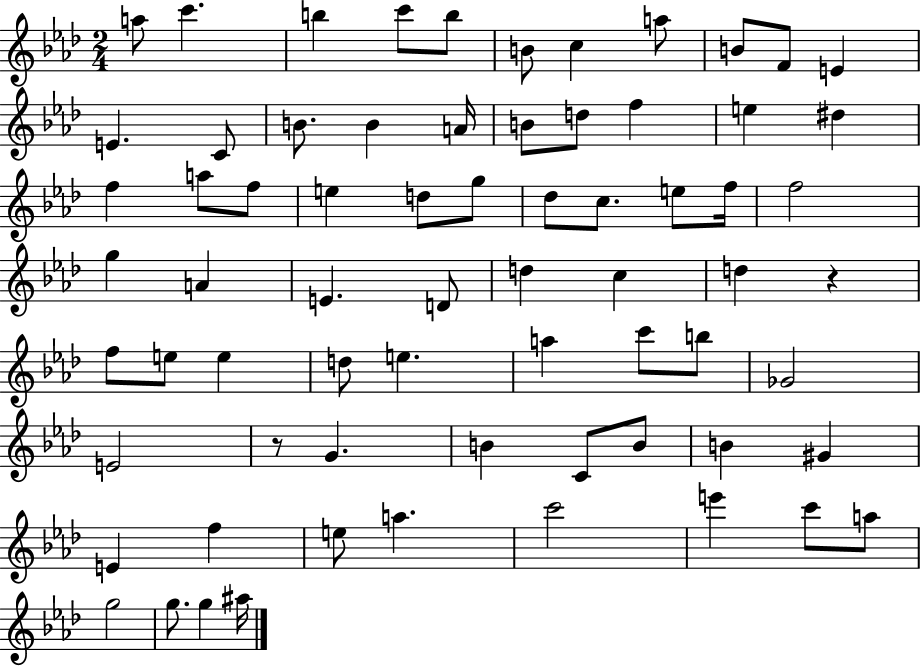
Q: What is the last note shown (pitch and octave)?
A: A#5